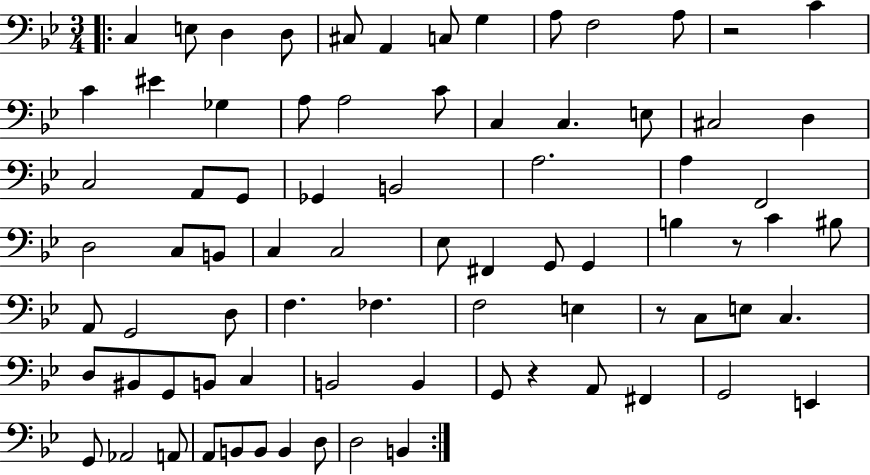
{
  \clef bass
  \numericTimeSignature
  \time 3/4
  \key bes \major
  \repeat volta 2 { \bar ".|:" c4 e8 d4 d8 | cis8 a,4 c8 g4 | a8 f2 a8 | r2 c'4 | \break c'4 eis'4 ges4 | a8 a2 c'8 | c4 c4. e8 | cis2 d4 | \break c2 a,8 g,8 | ges,4 b,2 | a2. | a4 f,2 | \break d2 c8 b,8 | c4 c2 | ees8 fis,4 g,8 g,4 | b4 r8 c'4 bis8 | \break a,8 g,2 d8 | f4. fes4. | f2 e4 | r8 c8 e8 c4. | \break d8 bis,8 g,8 b,8 c4 | b,2 b,4 | g,8 r4 a,8 fis,4 | g,2 e,4 | \break g,8 aes,2 a,8 | a,8 b,8 b,8 b,4 d8 | d2 b,4 | }
}